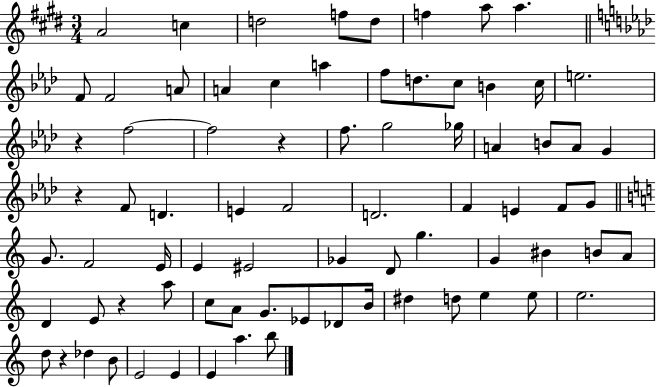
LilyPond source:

{
  \clef treble
  \numericTimeSignature
  \time 3/4
  \key e \major
  a'2 c''4 | d''2 f''8 d''8 | f''4 a''8 a''4. | \bar "||" \break \key aes \major f'8 f'2 a'8 | a'4 c''4 a''4 | f''8 d''8. c''8 b'4 c''16 | e''2. | \break r4 f''2~ | f''2 r4 | f''8. g''2 ges''16 | a'4 b'8 a'8 g'4 | \break r4 f'8 d'4. | e'4 f'2 | d'2. | f'4 e'4 f'8 g'8 | \break \bar "||" \break \key a \minor g'8. f'2 e'16 | e'4 eis'2 | ges'4 d'8 g''4. | g'4 bis'4 b'8 a'8 | \break d'4 e'8 r4 a''8 | c''8 a'8 g'8. ees'8 des'8 b'16 | dis''4 d''8 e''4 e''8 | e''2. | \break d''8 r4 des''4 b'8 | e'2 e'4 | e'4 a''4. b''8 | \bar "|."
}